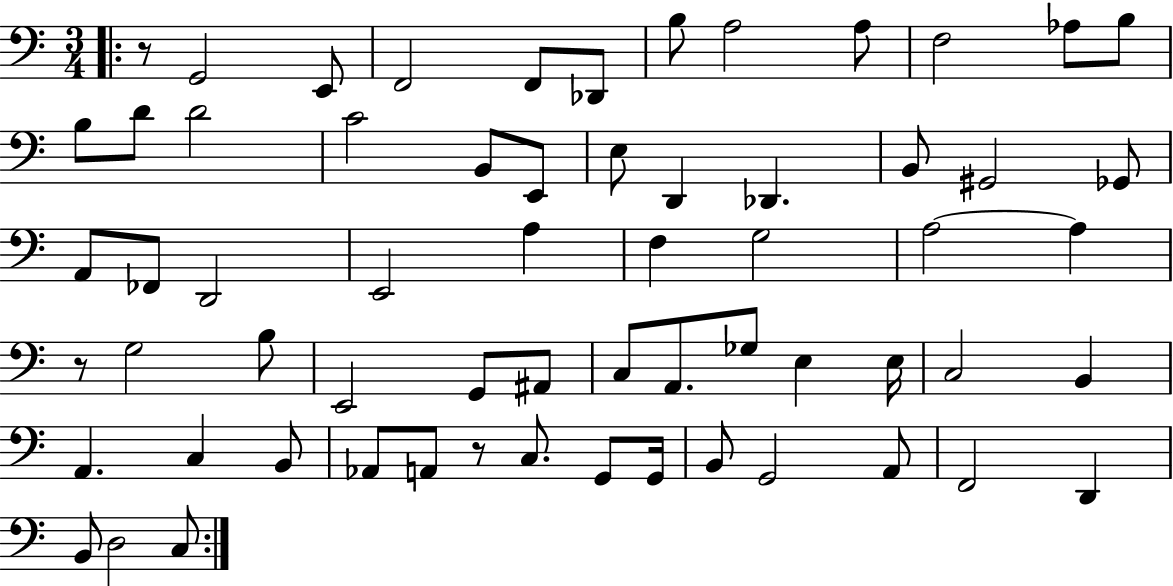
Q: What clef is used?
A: bass